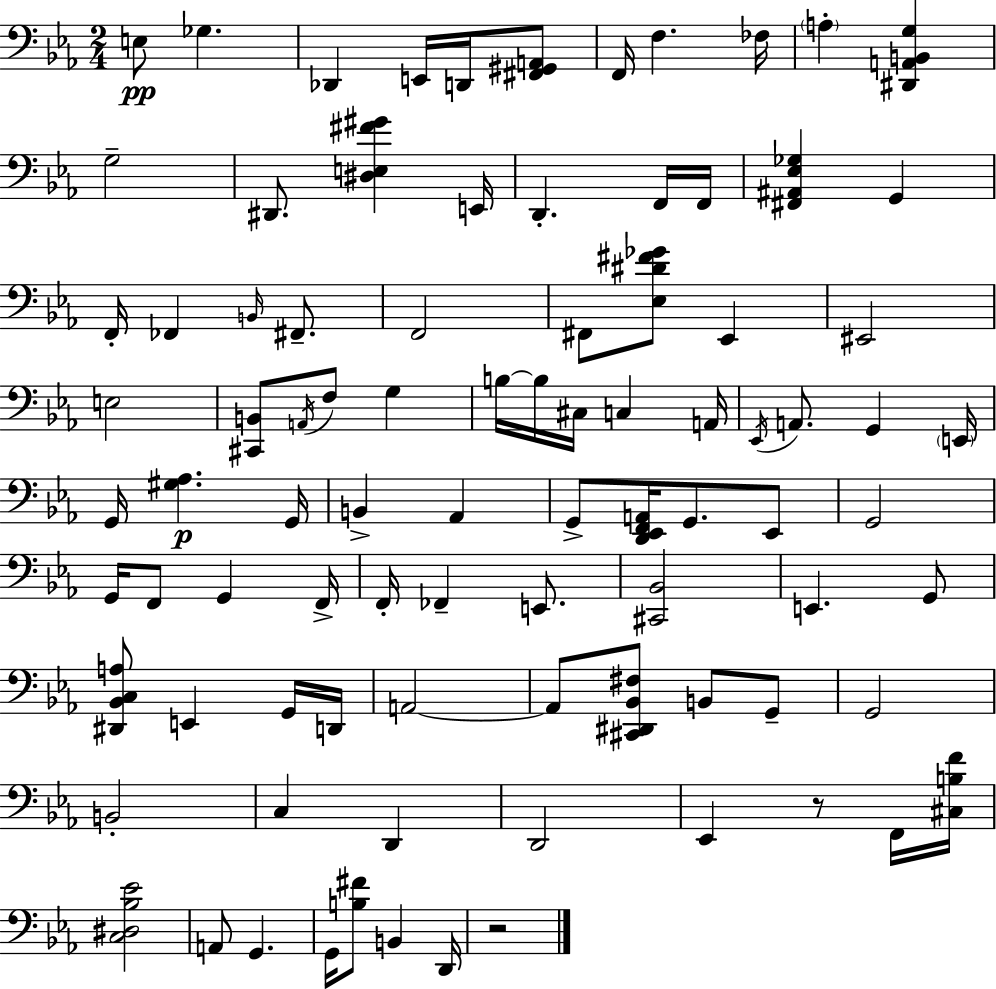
{
  \clef bass
  \numericTimeSignature
  \time 2/4
  \key ees \major
  e8\pp ges4. | des,4 e,16 d,16 <fis, gis, a,>8 | f,16 f4. fes16 | \parenthesize a4-. <dis, a, b, g>4 | \break g2-- | dis,8. <dis e fis' gis'>4 e,16 | d,4.-. f,16 f,16 | <fis, ais, ees ges>4 g,4 | \break f,16-. fes,4 \grace { b,16 } fis,8.-- | f,2 | fis,8 <ees dis' fis' ges'>8 ees,4 | eis,2 | \break e2 | <cis, b,>8 \acciaccatura { a,16 } f8 g4 | b16~ b16 cis16 c4 a,16 | \acciaccatura { ees,16 } a,8. g,4 \parenthesize e,16 | \break g,16 <gis aes>4.\p g,16 | b,4-> aes,4 | g,8-> <d, ees, f, a,>16 g,8. ees,8 | g,2 | \break g,16 f,8 g,4 f,16-> | f,16-. fes,4-- e,8. | <cis, bes,>2 | e,4. g,8 | \break <dis, bes, c a>8 e,4 g,16 d,16 | a,2~ | a,8 <cis, dis, bes, fis>8 b,8 g,8-- | g,2 | \break b,2-. | c4 d,4 | d,2 | ees,4 r8 f,16 <cis b f'>16 | \break <c dis bes ees'>2 | a,8 g,4. | g,16 <b fis'>8 b,4 d,16 | r2 | \break \bar "|."
}